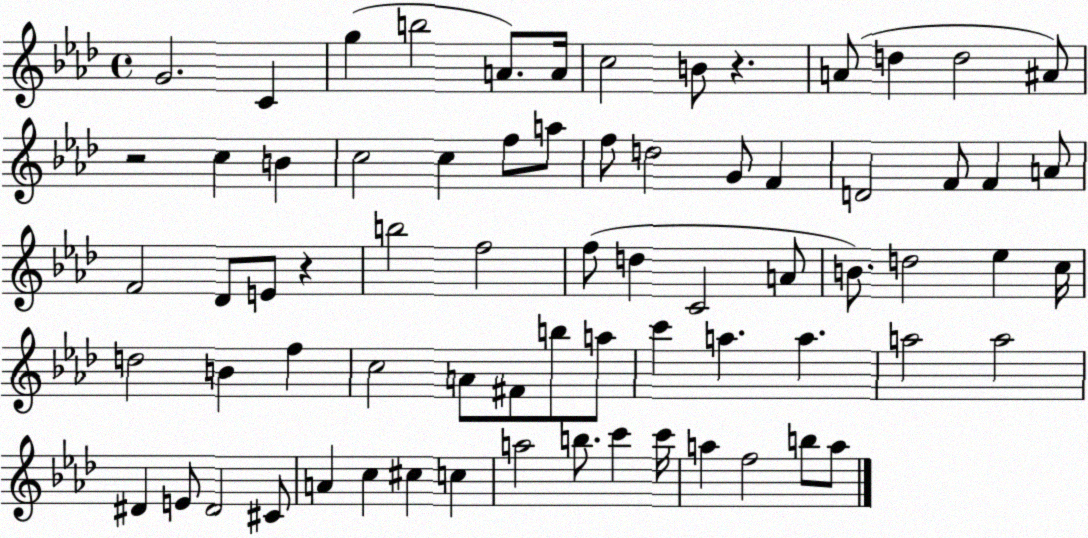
X:1
T:
M:C
L:1/8
K:Ab
G6 C2 | (g2 =b4 =A3/2) =A/2 | c4 =B z3 | (=A =d2 =d4 ^A) |
z4 c2 =B2 | c4 c2 f =a | f =d4 G F2 | =D4 F F2 =A |
F4 D =E z2 | =b4 f4 | (f =d2 C4 =A | =B3/2) =d4 e2 c/2 |
=d4 =B2 f2 | c4 =A ^F =b =a | c'2 =a3 =a3 | =a4 =a4 |
^D2 =E ^D4 ^C | =A2 c2 ^c2 =c2 | =a4 =b3/2 c'2 c'/2 | =a2 f4 =b =a |]